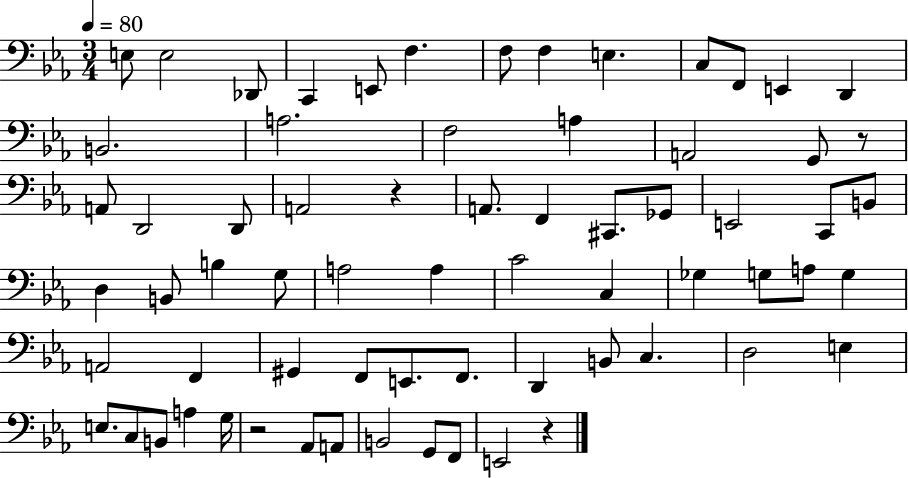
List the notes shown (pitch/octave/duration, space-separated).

E3/e E3/h Db2/e C2/q E2/e F3/q. F3/e F3/q E3/q. C3/e F2/e E2/q D2/q B2/h. A3/h. F3/h A3/q A2/h G2/e R/e A2/e D2/h D2/e A2/h R/q A2/e. F2/q C#2/e. Gb2/e E2/h C2/e B2/e D3/q B2/e B3/q G3/e A3/h A3/q C4/h C3/q Gb3/q G3/e A3/e G3/q A2/h F2/q G#2/q F2/e E2/e. F2/e. D2/q B2/e C3/q. D3/h E3/q E3/e. C3/e B2/e A3/q G3/s R/h Ab2/e A2/e B2/h G2/e F2/e E2/h R/q